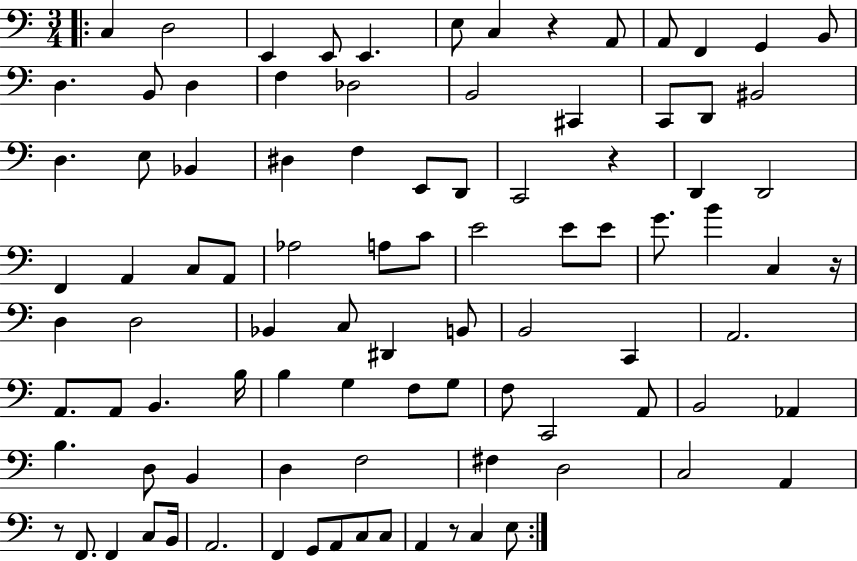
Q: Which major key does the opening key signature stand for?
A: C major